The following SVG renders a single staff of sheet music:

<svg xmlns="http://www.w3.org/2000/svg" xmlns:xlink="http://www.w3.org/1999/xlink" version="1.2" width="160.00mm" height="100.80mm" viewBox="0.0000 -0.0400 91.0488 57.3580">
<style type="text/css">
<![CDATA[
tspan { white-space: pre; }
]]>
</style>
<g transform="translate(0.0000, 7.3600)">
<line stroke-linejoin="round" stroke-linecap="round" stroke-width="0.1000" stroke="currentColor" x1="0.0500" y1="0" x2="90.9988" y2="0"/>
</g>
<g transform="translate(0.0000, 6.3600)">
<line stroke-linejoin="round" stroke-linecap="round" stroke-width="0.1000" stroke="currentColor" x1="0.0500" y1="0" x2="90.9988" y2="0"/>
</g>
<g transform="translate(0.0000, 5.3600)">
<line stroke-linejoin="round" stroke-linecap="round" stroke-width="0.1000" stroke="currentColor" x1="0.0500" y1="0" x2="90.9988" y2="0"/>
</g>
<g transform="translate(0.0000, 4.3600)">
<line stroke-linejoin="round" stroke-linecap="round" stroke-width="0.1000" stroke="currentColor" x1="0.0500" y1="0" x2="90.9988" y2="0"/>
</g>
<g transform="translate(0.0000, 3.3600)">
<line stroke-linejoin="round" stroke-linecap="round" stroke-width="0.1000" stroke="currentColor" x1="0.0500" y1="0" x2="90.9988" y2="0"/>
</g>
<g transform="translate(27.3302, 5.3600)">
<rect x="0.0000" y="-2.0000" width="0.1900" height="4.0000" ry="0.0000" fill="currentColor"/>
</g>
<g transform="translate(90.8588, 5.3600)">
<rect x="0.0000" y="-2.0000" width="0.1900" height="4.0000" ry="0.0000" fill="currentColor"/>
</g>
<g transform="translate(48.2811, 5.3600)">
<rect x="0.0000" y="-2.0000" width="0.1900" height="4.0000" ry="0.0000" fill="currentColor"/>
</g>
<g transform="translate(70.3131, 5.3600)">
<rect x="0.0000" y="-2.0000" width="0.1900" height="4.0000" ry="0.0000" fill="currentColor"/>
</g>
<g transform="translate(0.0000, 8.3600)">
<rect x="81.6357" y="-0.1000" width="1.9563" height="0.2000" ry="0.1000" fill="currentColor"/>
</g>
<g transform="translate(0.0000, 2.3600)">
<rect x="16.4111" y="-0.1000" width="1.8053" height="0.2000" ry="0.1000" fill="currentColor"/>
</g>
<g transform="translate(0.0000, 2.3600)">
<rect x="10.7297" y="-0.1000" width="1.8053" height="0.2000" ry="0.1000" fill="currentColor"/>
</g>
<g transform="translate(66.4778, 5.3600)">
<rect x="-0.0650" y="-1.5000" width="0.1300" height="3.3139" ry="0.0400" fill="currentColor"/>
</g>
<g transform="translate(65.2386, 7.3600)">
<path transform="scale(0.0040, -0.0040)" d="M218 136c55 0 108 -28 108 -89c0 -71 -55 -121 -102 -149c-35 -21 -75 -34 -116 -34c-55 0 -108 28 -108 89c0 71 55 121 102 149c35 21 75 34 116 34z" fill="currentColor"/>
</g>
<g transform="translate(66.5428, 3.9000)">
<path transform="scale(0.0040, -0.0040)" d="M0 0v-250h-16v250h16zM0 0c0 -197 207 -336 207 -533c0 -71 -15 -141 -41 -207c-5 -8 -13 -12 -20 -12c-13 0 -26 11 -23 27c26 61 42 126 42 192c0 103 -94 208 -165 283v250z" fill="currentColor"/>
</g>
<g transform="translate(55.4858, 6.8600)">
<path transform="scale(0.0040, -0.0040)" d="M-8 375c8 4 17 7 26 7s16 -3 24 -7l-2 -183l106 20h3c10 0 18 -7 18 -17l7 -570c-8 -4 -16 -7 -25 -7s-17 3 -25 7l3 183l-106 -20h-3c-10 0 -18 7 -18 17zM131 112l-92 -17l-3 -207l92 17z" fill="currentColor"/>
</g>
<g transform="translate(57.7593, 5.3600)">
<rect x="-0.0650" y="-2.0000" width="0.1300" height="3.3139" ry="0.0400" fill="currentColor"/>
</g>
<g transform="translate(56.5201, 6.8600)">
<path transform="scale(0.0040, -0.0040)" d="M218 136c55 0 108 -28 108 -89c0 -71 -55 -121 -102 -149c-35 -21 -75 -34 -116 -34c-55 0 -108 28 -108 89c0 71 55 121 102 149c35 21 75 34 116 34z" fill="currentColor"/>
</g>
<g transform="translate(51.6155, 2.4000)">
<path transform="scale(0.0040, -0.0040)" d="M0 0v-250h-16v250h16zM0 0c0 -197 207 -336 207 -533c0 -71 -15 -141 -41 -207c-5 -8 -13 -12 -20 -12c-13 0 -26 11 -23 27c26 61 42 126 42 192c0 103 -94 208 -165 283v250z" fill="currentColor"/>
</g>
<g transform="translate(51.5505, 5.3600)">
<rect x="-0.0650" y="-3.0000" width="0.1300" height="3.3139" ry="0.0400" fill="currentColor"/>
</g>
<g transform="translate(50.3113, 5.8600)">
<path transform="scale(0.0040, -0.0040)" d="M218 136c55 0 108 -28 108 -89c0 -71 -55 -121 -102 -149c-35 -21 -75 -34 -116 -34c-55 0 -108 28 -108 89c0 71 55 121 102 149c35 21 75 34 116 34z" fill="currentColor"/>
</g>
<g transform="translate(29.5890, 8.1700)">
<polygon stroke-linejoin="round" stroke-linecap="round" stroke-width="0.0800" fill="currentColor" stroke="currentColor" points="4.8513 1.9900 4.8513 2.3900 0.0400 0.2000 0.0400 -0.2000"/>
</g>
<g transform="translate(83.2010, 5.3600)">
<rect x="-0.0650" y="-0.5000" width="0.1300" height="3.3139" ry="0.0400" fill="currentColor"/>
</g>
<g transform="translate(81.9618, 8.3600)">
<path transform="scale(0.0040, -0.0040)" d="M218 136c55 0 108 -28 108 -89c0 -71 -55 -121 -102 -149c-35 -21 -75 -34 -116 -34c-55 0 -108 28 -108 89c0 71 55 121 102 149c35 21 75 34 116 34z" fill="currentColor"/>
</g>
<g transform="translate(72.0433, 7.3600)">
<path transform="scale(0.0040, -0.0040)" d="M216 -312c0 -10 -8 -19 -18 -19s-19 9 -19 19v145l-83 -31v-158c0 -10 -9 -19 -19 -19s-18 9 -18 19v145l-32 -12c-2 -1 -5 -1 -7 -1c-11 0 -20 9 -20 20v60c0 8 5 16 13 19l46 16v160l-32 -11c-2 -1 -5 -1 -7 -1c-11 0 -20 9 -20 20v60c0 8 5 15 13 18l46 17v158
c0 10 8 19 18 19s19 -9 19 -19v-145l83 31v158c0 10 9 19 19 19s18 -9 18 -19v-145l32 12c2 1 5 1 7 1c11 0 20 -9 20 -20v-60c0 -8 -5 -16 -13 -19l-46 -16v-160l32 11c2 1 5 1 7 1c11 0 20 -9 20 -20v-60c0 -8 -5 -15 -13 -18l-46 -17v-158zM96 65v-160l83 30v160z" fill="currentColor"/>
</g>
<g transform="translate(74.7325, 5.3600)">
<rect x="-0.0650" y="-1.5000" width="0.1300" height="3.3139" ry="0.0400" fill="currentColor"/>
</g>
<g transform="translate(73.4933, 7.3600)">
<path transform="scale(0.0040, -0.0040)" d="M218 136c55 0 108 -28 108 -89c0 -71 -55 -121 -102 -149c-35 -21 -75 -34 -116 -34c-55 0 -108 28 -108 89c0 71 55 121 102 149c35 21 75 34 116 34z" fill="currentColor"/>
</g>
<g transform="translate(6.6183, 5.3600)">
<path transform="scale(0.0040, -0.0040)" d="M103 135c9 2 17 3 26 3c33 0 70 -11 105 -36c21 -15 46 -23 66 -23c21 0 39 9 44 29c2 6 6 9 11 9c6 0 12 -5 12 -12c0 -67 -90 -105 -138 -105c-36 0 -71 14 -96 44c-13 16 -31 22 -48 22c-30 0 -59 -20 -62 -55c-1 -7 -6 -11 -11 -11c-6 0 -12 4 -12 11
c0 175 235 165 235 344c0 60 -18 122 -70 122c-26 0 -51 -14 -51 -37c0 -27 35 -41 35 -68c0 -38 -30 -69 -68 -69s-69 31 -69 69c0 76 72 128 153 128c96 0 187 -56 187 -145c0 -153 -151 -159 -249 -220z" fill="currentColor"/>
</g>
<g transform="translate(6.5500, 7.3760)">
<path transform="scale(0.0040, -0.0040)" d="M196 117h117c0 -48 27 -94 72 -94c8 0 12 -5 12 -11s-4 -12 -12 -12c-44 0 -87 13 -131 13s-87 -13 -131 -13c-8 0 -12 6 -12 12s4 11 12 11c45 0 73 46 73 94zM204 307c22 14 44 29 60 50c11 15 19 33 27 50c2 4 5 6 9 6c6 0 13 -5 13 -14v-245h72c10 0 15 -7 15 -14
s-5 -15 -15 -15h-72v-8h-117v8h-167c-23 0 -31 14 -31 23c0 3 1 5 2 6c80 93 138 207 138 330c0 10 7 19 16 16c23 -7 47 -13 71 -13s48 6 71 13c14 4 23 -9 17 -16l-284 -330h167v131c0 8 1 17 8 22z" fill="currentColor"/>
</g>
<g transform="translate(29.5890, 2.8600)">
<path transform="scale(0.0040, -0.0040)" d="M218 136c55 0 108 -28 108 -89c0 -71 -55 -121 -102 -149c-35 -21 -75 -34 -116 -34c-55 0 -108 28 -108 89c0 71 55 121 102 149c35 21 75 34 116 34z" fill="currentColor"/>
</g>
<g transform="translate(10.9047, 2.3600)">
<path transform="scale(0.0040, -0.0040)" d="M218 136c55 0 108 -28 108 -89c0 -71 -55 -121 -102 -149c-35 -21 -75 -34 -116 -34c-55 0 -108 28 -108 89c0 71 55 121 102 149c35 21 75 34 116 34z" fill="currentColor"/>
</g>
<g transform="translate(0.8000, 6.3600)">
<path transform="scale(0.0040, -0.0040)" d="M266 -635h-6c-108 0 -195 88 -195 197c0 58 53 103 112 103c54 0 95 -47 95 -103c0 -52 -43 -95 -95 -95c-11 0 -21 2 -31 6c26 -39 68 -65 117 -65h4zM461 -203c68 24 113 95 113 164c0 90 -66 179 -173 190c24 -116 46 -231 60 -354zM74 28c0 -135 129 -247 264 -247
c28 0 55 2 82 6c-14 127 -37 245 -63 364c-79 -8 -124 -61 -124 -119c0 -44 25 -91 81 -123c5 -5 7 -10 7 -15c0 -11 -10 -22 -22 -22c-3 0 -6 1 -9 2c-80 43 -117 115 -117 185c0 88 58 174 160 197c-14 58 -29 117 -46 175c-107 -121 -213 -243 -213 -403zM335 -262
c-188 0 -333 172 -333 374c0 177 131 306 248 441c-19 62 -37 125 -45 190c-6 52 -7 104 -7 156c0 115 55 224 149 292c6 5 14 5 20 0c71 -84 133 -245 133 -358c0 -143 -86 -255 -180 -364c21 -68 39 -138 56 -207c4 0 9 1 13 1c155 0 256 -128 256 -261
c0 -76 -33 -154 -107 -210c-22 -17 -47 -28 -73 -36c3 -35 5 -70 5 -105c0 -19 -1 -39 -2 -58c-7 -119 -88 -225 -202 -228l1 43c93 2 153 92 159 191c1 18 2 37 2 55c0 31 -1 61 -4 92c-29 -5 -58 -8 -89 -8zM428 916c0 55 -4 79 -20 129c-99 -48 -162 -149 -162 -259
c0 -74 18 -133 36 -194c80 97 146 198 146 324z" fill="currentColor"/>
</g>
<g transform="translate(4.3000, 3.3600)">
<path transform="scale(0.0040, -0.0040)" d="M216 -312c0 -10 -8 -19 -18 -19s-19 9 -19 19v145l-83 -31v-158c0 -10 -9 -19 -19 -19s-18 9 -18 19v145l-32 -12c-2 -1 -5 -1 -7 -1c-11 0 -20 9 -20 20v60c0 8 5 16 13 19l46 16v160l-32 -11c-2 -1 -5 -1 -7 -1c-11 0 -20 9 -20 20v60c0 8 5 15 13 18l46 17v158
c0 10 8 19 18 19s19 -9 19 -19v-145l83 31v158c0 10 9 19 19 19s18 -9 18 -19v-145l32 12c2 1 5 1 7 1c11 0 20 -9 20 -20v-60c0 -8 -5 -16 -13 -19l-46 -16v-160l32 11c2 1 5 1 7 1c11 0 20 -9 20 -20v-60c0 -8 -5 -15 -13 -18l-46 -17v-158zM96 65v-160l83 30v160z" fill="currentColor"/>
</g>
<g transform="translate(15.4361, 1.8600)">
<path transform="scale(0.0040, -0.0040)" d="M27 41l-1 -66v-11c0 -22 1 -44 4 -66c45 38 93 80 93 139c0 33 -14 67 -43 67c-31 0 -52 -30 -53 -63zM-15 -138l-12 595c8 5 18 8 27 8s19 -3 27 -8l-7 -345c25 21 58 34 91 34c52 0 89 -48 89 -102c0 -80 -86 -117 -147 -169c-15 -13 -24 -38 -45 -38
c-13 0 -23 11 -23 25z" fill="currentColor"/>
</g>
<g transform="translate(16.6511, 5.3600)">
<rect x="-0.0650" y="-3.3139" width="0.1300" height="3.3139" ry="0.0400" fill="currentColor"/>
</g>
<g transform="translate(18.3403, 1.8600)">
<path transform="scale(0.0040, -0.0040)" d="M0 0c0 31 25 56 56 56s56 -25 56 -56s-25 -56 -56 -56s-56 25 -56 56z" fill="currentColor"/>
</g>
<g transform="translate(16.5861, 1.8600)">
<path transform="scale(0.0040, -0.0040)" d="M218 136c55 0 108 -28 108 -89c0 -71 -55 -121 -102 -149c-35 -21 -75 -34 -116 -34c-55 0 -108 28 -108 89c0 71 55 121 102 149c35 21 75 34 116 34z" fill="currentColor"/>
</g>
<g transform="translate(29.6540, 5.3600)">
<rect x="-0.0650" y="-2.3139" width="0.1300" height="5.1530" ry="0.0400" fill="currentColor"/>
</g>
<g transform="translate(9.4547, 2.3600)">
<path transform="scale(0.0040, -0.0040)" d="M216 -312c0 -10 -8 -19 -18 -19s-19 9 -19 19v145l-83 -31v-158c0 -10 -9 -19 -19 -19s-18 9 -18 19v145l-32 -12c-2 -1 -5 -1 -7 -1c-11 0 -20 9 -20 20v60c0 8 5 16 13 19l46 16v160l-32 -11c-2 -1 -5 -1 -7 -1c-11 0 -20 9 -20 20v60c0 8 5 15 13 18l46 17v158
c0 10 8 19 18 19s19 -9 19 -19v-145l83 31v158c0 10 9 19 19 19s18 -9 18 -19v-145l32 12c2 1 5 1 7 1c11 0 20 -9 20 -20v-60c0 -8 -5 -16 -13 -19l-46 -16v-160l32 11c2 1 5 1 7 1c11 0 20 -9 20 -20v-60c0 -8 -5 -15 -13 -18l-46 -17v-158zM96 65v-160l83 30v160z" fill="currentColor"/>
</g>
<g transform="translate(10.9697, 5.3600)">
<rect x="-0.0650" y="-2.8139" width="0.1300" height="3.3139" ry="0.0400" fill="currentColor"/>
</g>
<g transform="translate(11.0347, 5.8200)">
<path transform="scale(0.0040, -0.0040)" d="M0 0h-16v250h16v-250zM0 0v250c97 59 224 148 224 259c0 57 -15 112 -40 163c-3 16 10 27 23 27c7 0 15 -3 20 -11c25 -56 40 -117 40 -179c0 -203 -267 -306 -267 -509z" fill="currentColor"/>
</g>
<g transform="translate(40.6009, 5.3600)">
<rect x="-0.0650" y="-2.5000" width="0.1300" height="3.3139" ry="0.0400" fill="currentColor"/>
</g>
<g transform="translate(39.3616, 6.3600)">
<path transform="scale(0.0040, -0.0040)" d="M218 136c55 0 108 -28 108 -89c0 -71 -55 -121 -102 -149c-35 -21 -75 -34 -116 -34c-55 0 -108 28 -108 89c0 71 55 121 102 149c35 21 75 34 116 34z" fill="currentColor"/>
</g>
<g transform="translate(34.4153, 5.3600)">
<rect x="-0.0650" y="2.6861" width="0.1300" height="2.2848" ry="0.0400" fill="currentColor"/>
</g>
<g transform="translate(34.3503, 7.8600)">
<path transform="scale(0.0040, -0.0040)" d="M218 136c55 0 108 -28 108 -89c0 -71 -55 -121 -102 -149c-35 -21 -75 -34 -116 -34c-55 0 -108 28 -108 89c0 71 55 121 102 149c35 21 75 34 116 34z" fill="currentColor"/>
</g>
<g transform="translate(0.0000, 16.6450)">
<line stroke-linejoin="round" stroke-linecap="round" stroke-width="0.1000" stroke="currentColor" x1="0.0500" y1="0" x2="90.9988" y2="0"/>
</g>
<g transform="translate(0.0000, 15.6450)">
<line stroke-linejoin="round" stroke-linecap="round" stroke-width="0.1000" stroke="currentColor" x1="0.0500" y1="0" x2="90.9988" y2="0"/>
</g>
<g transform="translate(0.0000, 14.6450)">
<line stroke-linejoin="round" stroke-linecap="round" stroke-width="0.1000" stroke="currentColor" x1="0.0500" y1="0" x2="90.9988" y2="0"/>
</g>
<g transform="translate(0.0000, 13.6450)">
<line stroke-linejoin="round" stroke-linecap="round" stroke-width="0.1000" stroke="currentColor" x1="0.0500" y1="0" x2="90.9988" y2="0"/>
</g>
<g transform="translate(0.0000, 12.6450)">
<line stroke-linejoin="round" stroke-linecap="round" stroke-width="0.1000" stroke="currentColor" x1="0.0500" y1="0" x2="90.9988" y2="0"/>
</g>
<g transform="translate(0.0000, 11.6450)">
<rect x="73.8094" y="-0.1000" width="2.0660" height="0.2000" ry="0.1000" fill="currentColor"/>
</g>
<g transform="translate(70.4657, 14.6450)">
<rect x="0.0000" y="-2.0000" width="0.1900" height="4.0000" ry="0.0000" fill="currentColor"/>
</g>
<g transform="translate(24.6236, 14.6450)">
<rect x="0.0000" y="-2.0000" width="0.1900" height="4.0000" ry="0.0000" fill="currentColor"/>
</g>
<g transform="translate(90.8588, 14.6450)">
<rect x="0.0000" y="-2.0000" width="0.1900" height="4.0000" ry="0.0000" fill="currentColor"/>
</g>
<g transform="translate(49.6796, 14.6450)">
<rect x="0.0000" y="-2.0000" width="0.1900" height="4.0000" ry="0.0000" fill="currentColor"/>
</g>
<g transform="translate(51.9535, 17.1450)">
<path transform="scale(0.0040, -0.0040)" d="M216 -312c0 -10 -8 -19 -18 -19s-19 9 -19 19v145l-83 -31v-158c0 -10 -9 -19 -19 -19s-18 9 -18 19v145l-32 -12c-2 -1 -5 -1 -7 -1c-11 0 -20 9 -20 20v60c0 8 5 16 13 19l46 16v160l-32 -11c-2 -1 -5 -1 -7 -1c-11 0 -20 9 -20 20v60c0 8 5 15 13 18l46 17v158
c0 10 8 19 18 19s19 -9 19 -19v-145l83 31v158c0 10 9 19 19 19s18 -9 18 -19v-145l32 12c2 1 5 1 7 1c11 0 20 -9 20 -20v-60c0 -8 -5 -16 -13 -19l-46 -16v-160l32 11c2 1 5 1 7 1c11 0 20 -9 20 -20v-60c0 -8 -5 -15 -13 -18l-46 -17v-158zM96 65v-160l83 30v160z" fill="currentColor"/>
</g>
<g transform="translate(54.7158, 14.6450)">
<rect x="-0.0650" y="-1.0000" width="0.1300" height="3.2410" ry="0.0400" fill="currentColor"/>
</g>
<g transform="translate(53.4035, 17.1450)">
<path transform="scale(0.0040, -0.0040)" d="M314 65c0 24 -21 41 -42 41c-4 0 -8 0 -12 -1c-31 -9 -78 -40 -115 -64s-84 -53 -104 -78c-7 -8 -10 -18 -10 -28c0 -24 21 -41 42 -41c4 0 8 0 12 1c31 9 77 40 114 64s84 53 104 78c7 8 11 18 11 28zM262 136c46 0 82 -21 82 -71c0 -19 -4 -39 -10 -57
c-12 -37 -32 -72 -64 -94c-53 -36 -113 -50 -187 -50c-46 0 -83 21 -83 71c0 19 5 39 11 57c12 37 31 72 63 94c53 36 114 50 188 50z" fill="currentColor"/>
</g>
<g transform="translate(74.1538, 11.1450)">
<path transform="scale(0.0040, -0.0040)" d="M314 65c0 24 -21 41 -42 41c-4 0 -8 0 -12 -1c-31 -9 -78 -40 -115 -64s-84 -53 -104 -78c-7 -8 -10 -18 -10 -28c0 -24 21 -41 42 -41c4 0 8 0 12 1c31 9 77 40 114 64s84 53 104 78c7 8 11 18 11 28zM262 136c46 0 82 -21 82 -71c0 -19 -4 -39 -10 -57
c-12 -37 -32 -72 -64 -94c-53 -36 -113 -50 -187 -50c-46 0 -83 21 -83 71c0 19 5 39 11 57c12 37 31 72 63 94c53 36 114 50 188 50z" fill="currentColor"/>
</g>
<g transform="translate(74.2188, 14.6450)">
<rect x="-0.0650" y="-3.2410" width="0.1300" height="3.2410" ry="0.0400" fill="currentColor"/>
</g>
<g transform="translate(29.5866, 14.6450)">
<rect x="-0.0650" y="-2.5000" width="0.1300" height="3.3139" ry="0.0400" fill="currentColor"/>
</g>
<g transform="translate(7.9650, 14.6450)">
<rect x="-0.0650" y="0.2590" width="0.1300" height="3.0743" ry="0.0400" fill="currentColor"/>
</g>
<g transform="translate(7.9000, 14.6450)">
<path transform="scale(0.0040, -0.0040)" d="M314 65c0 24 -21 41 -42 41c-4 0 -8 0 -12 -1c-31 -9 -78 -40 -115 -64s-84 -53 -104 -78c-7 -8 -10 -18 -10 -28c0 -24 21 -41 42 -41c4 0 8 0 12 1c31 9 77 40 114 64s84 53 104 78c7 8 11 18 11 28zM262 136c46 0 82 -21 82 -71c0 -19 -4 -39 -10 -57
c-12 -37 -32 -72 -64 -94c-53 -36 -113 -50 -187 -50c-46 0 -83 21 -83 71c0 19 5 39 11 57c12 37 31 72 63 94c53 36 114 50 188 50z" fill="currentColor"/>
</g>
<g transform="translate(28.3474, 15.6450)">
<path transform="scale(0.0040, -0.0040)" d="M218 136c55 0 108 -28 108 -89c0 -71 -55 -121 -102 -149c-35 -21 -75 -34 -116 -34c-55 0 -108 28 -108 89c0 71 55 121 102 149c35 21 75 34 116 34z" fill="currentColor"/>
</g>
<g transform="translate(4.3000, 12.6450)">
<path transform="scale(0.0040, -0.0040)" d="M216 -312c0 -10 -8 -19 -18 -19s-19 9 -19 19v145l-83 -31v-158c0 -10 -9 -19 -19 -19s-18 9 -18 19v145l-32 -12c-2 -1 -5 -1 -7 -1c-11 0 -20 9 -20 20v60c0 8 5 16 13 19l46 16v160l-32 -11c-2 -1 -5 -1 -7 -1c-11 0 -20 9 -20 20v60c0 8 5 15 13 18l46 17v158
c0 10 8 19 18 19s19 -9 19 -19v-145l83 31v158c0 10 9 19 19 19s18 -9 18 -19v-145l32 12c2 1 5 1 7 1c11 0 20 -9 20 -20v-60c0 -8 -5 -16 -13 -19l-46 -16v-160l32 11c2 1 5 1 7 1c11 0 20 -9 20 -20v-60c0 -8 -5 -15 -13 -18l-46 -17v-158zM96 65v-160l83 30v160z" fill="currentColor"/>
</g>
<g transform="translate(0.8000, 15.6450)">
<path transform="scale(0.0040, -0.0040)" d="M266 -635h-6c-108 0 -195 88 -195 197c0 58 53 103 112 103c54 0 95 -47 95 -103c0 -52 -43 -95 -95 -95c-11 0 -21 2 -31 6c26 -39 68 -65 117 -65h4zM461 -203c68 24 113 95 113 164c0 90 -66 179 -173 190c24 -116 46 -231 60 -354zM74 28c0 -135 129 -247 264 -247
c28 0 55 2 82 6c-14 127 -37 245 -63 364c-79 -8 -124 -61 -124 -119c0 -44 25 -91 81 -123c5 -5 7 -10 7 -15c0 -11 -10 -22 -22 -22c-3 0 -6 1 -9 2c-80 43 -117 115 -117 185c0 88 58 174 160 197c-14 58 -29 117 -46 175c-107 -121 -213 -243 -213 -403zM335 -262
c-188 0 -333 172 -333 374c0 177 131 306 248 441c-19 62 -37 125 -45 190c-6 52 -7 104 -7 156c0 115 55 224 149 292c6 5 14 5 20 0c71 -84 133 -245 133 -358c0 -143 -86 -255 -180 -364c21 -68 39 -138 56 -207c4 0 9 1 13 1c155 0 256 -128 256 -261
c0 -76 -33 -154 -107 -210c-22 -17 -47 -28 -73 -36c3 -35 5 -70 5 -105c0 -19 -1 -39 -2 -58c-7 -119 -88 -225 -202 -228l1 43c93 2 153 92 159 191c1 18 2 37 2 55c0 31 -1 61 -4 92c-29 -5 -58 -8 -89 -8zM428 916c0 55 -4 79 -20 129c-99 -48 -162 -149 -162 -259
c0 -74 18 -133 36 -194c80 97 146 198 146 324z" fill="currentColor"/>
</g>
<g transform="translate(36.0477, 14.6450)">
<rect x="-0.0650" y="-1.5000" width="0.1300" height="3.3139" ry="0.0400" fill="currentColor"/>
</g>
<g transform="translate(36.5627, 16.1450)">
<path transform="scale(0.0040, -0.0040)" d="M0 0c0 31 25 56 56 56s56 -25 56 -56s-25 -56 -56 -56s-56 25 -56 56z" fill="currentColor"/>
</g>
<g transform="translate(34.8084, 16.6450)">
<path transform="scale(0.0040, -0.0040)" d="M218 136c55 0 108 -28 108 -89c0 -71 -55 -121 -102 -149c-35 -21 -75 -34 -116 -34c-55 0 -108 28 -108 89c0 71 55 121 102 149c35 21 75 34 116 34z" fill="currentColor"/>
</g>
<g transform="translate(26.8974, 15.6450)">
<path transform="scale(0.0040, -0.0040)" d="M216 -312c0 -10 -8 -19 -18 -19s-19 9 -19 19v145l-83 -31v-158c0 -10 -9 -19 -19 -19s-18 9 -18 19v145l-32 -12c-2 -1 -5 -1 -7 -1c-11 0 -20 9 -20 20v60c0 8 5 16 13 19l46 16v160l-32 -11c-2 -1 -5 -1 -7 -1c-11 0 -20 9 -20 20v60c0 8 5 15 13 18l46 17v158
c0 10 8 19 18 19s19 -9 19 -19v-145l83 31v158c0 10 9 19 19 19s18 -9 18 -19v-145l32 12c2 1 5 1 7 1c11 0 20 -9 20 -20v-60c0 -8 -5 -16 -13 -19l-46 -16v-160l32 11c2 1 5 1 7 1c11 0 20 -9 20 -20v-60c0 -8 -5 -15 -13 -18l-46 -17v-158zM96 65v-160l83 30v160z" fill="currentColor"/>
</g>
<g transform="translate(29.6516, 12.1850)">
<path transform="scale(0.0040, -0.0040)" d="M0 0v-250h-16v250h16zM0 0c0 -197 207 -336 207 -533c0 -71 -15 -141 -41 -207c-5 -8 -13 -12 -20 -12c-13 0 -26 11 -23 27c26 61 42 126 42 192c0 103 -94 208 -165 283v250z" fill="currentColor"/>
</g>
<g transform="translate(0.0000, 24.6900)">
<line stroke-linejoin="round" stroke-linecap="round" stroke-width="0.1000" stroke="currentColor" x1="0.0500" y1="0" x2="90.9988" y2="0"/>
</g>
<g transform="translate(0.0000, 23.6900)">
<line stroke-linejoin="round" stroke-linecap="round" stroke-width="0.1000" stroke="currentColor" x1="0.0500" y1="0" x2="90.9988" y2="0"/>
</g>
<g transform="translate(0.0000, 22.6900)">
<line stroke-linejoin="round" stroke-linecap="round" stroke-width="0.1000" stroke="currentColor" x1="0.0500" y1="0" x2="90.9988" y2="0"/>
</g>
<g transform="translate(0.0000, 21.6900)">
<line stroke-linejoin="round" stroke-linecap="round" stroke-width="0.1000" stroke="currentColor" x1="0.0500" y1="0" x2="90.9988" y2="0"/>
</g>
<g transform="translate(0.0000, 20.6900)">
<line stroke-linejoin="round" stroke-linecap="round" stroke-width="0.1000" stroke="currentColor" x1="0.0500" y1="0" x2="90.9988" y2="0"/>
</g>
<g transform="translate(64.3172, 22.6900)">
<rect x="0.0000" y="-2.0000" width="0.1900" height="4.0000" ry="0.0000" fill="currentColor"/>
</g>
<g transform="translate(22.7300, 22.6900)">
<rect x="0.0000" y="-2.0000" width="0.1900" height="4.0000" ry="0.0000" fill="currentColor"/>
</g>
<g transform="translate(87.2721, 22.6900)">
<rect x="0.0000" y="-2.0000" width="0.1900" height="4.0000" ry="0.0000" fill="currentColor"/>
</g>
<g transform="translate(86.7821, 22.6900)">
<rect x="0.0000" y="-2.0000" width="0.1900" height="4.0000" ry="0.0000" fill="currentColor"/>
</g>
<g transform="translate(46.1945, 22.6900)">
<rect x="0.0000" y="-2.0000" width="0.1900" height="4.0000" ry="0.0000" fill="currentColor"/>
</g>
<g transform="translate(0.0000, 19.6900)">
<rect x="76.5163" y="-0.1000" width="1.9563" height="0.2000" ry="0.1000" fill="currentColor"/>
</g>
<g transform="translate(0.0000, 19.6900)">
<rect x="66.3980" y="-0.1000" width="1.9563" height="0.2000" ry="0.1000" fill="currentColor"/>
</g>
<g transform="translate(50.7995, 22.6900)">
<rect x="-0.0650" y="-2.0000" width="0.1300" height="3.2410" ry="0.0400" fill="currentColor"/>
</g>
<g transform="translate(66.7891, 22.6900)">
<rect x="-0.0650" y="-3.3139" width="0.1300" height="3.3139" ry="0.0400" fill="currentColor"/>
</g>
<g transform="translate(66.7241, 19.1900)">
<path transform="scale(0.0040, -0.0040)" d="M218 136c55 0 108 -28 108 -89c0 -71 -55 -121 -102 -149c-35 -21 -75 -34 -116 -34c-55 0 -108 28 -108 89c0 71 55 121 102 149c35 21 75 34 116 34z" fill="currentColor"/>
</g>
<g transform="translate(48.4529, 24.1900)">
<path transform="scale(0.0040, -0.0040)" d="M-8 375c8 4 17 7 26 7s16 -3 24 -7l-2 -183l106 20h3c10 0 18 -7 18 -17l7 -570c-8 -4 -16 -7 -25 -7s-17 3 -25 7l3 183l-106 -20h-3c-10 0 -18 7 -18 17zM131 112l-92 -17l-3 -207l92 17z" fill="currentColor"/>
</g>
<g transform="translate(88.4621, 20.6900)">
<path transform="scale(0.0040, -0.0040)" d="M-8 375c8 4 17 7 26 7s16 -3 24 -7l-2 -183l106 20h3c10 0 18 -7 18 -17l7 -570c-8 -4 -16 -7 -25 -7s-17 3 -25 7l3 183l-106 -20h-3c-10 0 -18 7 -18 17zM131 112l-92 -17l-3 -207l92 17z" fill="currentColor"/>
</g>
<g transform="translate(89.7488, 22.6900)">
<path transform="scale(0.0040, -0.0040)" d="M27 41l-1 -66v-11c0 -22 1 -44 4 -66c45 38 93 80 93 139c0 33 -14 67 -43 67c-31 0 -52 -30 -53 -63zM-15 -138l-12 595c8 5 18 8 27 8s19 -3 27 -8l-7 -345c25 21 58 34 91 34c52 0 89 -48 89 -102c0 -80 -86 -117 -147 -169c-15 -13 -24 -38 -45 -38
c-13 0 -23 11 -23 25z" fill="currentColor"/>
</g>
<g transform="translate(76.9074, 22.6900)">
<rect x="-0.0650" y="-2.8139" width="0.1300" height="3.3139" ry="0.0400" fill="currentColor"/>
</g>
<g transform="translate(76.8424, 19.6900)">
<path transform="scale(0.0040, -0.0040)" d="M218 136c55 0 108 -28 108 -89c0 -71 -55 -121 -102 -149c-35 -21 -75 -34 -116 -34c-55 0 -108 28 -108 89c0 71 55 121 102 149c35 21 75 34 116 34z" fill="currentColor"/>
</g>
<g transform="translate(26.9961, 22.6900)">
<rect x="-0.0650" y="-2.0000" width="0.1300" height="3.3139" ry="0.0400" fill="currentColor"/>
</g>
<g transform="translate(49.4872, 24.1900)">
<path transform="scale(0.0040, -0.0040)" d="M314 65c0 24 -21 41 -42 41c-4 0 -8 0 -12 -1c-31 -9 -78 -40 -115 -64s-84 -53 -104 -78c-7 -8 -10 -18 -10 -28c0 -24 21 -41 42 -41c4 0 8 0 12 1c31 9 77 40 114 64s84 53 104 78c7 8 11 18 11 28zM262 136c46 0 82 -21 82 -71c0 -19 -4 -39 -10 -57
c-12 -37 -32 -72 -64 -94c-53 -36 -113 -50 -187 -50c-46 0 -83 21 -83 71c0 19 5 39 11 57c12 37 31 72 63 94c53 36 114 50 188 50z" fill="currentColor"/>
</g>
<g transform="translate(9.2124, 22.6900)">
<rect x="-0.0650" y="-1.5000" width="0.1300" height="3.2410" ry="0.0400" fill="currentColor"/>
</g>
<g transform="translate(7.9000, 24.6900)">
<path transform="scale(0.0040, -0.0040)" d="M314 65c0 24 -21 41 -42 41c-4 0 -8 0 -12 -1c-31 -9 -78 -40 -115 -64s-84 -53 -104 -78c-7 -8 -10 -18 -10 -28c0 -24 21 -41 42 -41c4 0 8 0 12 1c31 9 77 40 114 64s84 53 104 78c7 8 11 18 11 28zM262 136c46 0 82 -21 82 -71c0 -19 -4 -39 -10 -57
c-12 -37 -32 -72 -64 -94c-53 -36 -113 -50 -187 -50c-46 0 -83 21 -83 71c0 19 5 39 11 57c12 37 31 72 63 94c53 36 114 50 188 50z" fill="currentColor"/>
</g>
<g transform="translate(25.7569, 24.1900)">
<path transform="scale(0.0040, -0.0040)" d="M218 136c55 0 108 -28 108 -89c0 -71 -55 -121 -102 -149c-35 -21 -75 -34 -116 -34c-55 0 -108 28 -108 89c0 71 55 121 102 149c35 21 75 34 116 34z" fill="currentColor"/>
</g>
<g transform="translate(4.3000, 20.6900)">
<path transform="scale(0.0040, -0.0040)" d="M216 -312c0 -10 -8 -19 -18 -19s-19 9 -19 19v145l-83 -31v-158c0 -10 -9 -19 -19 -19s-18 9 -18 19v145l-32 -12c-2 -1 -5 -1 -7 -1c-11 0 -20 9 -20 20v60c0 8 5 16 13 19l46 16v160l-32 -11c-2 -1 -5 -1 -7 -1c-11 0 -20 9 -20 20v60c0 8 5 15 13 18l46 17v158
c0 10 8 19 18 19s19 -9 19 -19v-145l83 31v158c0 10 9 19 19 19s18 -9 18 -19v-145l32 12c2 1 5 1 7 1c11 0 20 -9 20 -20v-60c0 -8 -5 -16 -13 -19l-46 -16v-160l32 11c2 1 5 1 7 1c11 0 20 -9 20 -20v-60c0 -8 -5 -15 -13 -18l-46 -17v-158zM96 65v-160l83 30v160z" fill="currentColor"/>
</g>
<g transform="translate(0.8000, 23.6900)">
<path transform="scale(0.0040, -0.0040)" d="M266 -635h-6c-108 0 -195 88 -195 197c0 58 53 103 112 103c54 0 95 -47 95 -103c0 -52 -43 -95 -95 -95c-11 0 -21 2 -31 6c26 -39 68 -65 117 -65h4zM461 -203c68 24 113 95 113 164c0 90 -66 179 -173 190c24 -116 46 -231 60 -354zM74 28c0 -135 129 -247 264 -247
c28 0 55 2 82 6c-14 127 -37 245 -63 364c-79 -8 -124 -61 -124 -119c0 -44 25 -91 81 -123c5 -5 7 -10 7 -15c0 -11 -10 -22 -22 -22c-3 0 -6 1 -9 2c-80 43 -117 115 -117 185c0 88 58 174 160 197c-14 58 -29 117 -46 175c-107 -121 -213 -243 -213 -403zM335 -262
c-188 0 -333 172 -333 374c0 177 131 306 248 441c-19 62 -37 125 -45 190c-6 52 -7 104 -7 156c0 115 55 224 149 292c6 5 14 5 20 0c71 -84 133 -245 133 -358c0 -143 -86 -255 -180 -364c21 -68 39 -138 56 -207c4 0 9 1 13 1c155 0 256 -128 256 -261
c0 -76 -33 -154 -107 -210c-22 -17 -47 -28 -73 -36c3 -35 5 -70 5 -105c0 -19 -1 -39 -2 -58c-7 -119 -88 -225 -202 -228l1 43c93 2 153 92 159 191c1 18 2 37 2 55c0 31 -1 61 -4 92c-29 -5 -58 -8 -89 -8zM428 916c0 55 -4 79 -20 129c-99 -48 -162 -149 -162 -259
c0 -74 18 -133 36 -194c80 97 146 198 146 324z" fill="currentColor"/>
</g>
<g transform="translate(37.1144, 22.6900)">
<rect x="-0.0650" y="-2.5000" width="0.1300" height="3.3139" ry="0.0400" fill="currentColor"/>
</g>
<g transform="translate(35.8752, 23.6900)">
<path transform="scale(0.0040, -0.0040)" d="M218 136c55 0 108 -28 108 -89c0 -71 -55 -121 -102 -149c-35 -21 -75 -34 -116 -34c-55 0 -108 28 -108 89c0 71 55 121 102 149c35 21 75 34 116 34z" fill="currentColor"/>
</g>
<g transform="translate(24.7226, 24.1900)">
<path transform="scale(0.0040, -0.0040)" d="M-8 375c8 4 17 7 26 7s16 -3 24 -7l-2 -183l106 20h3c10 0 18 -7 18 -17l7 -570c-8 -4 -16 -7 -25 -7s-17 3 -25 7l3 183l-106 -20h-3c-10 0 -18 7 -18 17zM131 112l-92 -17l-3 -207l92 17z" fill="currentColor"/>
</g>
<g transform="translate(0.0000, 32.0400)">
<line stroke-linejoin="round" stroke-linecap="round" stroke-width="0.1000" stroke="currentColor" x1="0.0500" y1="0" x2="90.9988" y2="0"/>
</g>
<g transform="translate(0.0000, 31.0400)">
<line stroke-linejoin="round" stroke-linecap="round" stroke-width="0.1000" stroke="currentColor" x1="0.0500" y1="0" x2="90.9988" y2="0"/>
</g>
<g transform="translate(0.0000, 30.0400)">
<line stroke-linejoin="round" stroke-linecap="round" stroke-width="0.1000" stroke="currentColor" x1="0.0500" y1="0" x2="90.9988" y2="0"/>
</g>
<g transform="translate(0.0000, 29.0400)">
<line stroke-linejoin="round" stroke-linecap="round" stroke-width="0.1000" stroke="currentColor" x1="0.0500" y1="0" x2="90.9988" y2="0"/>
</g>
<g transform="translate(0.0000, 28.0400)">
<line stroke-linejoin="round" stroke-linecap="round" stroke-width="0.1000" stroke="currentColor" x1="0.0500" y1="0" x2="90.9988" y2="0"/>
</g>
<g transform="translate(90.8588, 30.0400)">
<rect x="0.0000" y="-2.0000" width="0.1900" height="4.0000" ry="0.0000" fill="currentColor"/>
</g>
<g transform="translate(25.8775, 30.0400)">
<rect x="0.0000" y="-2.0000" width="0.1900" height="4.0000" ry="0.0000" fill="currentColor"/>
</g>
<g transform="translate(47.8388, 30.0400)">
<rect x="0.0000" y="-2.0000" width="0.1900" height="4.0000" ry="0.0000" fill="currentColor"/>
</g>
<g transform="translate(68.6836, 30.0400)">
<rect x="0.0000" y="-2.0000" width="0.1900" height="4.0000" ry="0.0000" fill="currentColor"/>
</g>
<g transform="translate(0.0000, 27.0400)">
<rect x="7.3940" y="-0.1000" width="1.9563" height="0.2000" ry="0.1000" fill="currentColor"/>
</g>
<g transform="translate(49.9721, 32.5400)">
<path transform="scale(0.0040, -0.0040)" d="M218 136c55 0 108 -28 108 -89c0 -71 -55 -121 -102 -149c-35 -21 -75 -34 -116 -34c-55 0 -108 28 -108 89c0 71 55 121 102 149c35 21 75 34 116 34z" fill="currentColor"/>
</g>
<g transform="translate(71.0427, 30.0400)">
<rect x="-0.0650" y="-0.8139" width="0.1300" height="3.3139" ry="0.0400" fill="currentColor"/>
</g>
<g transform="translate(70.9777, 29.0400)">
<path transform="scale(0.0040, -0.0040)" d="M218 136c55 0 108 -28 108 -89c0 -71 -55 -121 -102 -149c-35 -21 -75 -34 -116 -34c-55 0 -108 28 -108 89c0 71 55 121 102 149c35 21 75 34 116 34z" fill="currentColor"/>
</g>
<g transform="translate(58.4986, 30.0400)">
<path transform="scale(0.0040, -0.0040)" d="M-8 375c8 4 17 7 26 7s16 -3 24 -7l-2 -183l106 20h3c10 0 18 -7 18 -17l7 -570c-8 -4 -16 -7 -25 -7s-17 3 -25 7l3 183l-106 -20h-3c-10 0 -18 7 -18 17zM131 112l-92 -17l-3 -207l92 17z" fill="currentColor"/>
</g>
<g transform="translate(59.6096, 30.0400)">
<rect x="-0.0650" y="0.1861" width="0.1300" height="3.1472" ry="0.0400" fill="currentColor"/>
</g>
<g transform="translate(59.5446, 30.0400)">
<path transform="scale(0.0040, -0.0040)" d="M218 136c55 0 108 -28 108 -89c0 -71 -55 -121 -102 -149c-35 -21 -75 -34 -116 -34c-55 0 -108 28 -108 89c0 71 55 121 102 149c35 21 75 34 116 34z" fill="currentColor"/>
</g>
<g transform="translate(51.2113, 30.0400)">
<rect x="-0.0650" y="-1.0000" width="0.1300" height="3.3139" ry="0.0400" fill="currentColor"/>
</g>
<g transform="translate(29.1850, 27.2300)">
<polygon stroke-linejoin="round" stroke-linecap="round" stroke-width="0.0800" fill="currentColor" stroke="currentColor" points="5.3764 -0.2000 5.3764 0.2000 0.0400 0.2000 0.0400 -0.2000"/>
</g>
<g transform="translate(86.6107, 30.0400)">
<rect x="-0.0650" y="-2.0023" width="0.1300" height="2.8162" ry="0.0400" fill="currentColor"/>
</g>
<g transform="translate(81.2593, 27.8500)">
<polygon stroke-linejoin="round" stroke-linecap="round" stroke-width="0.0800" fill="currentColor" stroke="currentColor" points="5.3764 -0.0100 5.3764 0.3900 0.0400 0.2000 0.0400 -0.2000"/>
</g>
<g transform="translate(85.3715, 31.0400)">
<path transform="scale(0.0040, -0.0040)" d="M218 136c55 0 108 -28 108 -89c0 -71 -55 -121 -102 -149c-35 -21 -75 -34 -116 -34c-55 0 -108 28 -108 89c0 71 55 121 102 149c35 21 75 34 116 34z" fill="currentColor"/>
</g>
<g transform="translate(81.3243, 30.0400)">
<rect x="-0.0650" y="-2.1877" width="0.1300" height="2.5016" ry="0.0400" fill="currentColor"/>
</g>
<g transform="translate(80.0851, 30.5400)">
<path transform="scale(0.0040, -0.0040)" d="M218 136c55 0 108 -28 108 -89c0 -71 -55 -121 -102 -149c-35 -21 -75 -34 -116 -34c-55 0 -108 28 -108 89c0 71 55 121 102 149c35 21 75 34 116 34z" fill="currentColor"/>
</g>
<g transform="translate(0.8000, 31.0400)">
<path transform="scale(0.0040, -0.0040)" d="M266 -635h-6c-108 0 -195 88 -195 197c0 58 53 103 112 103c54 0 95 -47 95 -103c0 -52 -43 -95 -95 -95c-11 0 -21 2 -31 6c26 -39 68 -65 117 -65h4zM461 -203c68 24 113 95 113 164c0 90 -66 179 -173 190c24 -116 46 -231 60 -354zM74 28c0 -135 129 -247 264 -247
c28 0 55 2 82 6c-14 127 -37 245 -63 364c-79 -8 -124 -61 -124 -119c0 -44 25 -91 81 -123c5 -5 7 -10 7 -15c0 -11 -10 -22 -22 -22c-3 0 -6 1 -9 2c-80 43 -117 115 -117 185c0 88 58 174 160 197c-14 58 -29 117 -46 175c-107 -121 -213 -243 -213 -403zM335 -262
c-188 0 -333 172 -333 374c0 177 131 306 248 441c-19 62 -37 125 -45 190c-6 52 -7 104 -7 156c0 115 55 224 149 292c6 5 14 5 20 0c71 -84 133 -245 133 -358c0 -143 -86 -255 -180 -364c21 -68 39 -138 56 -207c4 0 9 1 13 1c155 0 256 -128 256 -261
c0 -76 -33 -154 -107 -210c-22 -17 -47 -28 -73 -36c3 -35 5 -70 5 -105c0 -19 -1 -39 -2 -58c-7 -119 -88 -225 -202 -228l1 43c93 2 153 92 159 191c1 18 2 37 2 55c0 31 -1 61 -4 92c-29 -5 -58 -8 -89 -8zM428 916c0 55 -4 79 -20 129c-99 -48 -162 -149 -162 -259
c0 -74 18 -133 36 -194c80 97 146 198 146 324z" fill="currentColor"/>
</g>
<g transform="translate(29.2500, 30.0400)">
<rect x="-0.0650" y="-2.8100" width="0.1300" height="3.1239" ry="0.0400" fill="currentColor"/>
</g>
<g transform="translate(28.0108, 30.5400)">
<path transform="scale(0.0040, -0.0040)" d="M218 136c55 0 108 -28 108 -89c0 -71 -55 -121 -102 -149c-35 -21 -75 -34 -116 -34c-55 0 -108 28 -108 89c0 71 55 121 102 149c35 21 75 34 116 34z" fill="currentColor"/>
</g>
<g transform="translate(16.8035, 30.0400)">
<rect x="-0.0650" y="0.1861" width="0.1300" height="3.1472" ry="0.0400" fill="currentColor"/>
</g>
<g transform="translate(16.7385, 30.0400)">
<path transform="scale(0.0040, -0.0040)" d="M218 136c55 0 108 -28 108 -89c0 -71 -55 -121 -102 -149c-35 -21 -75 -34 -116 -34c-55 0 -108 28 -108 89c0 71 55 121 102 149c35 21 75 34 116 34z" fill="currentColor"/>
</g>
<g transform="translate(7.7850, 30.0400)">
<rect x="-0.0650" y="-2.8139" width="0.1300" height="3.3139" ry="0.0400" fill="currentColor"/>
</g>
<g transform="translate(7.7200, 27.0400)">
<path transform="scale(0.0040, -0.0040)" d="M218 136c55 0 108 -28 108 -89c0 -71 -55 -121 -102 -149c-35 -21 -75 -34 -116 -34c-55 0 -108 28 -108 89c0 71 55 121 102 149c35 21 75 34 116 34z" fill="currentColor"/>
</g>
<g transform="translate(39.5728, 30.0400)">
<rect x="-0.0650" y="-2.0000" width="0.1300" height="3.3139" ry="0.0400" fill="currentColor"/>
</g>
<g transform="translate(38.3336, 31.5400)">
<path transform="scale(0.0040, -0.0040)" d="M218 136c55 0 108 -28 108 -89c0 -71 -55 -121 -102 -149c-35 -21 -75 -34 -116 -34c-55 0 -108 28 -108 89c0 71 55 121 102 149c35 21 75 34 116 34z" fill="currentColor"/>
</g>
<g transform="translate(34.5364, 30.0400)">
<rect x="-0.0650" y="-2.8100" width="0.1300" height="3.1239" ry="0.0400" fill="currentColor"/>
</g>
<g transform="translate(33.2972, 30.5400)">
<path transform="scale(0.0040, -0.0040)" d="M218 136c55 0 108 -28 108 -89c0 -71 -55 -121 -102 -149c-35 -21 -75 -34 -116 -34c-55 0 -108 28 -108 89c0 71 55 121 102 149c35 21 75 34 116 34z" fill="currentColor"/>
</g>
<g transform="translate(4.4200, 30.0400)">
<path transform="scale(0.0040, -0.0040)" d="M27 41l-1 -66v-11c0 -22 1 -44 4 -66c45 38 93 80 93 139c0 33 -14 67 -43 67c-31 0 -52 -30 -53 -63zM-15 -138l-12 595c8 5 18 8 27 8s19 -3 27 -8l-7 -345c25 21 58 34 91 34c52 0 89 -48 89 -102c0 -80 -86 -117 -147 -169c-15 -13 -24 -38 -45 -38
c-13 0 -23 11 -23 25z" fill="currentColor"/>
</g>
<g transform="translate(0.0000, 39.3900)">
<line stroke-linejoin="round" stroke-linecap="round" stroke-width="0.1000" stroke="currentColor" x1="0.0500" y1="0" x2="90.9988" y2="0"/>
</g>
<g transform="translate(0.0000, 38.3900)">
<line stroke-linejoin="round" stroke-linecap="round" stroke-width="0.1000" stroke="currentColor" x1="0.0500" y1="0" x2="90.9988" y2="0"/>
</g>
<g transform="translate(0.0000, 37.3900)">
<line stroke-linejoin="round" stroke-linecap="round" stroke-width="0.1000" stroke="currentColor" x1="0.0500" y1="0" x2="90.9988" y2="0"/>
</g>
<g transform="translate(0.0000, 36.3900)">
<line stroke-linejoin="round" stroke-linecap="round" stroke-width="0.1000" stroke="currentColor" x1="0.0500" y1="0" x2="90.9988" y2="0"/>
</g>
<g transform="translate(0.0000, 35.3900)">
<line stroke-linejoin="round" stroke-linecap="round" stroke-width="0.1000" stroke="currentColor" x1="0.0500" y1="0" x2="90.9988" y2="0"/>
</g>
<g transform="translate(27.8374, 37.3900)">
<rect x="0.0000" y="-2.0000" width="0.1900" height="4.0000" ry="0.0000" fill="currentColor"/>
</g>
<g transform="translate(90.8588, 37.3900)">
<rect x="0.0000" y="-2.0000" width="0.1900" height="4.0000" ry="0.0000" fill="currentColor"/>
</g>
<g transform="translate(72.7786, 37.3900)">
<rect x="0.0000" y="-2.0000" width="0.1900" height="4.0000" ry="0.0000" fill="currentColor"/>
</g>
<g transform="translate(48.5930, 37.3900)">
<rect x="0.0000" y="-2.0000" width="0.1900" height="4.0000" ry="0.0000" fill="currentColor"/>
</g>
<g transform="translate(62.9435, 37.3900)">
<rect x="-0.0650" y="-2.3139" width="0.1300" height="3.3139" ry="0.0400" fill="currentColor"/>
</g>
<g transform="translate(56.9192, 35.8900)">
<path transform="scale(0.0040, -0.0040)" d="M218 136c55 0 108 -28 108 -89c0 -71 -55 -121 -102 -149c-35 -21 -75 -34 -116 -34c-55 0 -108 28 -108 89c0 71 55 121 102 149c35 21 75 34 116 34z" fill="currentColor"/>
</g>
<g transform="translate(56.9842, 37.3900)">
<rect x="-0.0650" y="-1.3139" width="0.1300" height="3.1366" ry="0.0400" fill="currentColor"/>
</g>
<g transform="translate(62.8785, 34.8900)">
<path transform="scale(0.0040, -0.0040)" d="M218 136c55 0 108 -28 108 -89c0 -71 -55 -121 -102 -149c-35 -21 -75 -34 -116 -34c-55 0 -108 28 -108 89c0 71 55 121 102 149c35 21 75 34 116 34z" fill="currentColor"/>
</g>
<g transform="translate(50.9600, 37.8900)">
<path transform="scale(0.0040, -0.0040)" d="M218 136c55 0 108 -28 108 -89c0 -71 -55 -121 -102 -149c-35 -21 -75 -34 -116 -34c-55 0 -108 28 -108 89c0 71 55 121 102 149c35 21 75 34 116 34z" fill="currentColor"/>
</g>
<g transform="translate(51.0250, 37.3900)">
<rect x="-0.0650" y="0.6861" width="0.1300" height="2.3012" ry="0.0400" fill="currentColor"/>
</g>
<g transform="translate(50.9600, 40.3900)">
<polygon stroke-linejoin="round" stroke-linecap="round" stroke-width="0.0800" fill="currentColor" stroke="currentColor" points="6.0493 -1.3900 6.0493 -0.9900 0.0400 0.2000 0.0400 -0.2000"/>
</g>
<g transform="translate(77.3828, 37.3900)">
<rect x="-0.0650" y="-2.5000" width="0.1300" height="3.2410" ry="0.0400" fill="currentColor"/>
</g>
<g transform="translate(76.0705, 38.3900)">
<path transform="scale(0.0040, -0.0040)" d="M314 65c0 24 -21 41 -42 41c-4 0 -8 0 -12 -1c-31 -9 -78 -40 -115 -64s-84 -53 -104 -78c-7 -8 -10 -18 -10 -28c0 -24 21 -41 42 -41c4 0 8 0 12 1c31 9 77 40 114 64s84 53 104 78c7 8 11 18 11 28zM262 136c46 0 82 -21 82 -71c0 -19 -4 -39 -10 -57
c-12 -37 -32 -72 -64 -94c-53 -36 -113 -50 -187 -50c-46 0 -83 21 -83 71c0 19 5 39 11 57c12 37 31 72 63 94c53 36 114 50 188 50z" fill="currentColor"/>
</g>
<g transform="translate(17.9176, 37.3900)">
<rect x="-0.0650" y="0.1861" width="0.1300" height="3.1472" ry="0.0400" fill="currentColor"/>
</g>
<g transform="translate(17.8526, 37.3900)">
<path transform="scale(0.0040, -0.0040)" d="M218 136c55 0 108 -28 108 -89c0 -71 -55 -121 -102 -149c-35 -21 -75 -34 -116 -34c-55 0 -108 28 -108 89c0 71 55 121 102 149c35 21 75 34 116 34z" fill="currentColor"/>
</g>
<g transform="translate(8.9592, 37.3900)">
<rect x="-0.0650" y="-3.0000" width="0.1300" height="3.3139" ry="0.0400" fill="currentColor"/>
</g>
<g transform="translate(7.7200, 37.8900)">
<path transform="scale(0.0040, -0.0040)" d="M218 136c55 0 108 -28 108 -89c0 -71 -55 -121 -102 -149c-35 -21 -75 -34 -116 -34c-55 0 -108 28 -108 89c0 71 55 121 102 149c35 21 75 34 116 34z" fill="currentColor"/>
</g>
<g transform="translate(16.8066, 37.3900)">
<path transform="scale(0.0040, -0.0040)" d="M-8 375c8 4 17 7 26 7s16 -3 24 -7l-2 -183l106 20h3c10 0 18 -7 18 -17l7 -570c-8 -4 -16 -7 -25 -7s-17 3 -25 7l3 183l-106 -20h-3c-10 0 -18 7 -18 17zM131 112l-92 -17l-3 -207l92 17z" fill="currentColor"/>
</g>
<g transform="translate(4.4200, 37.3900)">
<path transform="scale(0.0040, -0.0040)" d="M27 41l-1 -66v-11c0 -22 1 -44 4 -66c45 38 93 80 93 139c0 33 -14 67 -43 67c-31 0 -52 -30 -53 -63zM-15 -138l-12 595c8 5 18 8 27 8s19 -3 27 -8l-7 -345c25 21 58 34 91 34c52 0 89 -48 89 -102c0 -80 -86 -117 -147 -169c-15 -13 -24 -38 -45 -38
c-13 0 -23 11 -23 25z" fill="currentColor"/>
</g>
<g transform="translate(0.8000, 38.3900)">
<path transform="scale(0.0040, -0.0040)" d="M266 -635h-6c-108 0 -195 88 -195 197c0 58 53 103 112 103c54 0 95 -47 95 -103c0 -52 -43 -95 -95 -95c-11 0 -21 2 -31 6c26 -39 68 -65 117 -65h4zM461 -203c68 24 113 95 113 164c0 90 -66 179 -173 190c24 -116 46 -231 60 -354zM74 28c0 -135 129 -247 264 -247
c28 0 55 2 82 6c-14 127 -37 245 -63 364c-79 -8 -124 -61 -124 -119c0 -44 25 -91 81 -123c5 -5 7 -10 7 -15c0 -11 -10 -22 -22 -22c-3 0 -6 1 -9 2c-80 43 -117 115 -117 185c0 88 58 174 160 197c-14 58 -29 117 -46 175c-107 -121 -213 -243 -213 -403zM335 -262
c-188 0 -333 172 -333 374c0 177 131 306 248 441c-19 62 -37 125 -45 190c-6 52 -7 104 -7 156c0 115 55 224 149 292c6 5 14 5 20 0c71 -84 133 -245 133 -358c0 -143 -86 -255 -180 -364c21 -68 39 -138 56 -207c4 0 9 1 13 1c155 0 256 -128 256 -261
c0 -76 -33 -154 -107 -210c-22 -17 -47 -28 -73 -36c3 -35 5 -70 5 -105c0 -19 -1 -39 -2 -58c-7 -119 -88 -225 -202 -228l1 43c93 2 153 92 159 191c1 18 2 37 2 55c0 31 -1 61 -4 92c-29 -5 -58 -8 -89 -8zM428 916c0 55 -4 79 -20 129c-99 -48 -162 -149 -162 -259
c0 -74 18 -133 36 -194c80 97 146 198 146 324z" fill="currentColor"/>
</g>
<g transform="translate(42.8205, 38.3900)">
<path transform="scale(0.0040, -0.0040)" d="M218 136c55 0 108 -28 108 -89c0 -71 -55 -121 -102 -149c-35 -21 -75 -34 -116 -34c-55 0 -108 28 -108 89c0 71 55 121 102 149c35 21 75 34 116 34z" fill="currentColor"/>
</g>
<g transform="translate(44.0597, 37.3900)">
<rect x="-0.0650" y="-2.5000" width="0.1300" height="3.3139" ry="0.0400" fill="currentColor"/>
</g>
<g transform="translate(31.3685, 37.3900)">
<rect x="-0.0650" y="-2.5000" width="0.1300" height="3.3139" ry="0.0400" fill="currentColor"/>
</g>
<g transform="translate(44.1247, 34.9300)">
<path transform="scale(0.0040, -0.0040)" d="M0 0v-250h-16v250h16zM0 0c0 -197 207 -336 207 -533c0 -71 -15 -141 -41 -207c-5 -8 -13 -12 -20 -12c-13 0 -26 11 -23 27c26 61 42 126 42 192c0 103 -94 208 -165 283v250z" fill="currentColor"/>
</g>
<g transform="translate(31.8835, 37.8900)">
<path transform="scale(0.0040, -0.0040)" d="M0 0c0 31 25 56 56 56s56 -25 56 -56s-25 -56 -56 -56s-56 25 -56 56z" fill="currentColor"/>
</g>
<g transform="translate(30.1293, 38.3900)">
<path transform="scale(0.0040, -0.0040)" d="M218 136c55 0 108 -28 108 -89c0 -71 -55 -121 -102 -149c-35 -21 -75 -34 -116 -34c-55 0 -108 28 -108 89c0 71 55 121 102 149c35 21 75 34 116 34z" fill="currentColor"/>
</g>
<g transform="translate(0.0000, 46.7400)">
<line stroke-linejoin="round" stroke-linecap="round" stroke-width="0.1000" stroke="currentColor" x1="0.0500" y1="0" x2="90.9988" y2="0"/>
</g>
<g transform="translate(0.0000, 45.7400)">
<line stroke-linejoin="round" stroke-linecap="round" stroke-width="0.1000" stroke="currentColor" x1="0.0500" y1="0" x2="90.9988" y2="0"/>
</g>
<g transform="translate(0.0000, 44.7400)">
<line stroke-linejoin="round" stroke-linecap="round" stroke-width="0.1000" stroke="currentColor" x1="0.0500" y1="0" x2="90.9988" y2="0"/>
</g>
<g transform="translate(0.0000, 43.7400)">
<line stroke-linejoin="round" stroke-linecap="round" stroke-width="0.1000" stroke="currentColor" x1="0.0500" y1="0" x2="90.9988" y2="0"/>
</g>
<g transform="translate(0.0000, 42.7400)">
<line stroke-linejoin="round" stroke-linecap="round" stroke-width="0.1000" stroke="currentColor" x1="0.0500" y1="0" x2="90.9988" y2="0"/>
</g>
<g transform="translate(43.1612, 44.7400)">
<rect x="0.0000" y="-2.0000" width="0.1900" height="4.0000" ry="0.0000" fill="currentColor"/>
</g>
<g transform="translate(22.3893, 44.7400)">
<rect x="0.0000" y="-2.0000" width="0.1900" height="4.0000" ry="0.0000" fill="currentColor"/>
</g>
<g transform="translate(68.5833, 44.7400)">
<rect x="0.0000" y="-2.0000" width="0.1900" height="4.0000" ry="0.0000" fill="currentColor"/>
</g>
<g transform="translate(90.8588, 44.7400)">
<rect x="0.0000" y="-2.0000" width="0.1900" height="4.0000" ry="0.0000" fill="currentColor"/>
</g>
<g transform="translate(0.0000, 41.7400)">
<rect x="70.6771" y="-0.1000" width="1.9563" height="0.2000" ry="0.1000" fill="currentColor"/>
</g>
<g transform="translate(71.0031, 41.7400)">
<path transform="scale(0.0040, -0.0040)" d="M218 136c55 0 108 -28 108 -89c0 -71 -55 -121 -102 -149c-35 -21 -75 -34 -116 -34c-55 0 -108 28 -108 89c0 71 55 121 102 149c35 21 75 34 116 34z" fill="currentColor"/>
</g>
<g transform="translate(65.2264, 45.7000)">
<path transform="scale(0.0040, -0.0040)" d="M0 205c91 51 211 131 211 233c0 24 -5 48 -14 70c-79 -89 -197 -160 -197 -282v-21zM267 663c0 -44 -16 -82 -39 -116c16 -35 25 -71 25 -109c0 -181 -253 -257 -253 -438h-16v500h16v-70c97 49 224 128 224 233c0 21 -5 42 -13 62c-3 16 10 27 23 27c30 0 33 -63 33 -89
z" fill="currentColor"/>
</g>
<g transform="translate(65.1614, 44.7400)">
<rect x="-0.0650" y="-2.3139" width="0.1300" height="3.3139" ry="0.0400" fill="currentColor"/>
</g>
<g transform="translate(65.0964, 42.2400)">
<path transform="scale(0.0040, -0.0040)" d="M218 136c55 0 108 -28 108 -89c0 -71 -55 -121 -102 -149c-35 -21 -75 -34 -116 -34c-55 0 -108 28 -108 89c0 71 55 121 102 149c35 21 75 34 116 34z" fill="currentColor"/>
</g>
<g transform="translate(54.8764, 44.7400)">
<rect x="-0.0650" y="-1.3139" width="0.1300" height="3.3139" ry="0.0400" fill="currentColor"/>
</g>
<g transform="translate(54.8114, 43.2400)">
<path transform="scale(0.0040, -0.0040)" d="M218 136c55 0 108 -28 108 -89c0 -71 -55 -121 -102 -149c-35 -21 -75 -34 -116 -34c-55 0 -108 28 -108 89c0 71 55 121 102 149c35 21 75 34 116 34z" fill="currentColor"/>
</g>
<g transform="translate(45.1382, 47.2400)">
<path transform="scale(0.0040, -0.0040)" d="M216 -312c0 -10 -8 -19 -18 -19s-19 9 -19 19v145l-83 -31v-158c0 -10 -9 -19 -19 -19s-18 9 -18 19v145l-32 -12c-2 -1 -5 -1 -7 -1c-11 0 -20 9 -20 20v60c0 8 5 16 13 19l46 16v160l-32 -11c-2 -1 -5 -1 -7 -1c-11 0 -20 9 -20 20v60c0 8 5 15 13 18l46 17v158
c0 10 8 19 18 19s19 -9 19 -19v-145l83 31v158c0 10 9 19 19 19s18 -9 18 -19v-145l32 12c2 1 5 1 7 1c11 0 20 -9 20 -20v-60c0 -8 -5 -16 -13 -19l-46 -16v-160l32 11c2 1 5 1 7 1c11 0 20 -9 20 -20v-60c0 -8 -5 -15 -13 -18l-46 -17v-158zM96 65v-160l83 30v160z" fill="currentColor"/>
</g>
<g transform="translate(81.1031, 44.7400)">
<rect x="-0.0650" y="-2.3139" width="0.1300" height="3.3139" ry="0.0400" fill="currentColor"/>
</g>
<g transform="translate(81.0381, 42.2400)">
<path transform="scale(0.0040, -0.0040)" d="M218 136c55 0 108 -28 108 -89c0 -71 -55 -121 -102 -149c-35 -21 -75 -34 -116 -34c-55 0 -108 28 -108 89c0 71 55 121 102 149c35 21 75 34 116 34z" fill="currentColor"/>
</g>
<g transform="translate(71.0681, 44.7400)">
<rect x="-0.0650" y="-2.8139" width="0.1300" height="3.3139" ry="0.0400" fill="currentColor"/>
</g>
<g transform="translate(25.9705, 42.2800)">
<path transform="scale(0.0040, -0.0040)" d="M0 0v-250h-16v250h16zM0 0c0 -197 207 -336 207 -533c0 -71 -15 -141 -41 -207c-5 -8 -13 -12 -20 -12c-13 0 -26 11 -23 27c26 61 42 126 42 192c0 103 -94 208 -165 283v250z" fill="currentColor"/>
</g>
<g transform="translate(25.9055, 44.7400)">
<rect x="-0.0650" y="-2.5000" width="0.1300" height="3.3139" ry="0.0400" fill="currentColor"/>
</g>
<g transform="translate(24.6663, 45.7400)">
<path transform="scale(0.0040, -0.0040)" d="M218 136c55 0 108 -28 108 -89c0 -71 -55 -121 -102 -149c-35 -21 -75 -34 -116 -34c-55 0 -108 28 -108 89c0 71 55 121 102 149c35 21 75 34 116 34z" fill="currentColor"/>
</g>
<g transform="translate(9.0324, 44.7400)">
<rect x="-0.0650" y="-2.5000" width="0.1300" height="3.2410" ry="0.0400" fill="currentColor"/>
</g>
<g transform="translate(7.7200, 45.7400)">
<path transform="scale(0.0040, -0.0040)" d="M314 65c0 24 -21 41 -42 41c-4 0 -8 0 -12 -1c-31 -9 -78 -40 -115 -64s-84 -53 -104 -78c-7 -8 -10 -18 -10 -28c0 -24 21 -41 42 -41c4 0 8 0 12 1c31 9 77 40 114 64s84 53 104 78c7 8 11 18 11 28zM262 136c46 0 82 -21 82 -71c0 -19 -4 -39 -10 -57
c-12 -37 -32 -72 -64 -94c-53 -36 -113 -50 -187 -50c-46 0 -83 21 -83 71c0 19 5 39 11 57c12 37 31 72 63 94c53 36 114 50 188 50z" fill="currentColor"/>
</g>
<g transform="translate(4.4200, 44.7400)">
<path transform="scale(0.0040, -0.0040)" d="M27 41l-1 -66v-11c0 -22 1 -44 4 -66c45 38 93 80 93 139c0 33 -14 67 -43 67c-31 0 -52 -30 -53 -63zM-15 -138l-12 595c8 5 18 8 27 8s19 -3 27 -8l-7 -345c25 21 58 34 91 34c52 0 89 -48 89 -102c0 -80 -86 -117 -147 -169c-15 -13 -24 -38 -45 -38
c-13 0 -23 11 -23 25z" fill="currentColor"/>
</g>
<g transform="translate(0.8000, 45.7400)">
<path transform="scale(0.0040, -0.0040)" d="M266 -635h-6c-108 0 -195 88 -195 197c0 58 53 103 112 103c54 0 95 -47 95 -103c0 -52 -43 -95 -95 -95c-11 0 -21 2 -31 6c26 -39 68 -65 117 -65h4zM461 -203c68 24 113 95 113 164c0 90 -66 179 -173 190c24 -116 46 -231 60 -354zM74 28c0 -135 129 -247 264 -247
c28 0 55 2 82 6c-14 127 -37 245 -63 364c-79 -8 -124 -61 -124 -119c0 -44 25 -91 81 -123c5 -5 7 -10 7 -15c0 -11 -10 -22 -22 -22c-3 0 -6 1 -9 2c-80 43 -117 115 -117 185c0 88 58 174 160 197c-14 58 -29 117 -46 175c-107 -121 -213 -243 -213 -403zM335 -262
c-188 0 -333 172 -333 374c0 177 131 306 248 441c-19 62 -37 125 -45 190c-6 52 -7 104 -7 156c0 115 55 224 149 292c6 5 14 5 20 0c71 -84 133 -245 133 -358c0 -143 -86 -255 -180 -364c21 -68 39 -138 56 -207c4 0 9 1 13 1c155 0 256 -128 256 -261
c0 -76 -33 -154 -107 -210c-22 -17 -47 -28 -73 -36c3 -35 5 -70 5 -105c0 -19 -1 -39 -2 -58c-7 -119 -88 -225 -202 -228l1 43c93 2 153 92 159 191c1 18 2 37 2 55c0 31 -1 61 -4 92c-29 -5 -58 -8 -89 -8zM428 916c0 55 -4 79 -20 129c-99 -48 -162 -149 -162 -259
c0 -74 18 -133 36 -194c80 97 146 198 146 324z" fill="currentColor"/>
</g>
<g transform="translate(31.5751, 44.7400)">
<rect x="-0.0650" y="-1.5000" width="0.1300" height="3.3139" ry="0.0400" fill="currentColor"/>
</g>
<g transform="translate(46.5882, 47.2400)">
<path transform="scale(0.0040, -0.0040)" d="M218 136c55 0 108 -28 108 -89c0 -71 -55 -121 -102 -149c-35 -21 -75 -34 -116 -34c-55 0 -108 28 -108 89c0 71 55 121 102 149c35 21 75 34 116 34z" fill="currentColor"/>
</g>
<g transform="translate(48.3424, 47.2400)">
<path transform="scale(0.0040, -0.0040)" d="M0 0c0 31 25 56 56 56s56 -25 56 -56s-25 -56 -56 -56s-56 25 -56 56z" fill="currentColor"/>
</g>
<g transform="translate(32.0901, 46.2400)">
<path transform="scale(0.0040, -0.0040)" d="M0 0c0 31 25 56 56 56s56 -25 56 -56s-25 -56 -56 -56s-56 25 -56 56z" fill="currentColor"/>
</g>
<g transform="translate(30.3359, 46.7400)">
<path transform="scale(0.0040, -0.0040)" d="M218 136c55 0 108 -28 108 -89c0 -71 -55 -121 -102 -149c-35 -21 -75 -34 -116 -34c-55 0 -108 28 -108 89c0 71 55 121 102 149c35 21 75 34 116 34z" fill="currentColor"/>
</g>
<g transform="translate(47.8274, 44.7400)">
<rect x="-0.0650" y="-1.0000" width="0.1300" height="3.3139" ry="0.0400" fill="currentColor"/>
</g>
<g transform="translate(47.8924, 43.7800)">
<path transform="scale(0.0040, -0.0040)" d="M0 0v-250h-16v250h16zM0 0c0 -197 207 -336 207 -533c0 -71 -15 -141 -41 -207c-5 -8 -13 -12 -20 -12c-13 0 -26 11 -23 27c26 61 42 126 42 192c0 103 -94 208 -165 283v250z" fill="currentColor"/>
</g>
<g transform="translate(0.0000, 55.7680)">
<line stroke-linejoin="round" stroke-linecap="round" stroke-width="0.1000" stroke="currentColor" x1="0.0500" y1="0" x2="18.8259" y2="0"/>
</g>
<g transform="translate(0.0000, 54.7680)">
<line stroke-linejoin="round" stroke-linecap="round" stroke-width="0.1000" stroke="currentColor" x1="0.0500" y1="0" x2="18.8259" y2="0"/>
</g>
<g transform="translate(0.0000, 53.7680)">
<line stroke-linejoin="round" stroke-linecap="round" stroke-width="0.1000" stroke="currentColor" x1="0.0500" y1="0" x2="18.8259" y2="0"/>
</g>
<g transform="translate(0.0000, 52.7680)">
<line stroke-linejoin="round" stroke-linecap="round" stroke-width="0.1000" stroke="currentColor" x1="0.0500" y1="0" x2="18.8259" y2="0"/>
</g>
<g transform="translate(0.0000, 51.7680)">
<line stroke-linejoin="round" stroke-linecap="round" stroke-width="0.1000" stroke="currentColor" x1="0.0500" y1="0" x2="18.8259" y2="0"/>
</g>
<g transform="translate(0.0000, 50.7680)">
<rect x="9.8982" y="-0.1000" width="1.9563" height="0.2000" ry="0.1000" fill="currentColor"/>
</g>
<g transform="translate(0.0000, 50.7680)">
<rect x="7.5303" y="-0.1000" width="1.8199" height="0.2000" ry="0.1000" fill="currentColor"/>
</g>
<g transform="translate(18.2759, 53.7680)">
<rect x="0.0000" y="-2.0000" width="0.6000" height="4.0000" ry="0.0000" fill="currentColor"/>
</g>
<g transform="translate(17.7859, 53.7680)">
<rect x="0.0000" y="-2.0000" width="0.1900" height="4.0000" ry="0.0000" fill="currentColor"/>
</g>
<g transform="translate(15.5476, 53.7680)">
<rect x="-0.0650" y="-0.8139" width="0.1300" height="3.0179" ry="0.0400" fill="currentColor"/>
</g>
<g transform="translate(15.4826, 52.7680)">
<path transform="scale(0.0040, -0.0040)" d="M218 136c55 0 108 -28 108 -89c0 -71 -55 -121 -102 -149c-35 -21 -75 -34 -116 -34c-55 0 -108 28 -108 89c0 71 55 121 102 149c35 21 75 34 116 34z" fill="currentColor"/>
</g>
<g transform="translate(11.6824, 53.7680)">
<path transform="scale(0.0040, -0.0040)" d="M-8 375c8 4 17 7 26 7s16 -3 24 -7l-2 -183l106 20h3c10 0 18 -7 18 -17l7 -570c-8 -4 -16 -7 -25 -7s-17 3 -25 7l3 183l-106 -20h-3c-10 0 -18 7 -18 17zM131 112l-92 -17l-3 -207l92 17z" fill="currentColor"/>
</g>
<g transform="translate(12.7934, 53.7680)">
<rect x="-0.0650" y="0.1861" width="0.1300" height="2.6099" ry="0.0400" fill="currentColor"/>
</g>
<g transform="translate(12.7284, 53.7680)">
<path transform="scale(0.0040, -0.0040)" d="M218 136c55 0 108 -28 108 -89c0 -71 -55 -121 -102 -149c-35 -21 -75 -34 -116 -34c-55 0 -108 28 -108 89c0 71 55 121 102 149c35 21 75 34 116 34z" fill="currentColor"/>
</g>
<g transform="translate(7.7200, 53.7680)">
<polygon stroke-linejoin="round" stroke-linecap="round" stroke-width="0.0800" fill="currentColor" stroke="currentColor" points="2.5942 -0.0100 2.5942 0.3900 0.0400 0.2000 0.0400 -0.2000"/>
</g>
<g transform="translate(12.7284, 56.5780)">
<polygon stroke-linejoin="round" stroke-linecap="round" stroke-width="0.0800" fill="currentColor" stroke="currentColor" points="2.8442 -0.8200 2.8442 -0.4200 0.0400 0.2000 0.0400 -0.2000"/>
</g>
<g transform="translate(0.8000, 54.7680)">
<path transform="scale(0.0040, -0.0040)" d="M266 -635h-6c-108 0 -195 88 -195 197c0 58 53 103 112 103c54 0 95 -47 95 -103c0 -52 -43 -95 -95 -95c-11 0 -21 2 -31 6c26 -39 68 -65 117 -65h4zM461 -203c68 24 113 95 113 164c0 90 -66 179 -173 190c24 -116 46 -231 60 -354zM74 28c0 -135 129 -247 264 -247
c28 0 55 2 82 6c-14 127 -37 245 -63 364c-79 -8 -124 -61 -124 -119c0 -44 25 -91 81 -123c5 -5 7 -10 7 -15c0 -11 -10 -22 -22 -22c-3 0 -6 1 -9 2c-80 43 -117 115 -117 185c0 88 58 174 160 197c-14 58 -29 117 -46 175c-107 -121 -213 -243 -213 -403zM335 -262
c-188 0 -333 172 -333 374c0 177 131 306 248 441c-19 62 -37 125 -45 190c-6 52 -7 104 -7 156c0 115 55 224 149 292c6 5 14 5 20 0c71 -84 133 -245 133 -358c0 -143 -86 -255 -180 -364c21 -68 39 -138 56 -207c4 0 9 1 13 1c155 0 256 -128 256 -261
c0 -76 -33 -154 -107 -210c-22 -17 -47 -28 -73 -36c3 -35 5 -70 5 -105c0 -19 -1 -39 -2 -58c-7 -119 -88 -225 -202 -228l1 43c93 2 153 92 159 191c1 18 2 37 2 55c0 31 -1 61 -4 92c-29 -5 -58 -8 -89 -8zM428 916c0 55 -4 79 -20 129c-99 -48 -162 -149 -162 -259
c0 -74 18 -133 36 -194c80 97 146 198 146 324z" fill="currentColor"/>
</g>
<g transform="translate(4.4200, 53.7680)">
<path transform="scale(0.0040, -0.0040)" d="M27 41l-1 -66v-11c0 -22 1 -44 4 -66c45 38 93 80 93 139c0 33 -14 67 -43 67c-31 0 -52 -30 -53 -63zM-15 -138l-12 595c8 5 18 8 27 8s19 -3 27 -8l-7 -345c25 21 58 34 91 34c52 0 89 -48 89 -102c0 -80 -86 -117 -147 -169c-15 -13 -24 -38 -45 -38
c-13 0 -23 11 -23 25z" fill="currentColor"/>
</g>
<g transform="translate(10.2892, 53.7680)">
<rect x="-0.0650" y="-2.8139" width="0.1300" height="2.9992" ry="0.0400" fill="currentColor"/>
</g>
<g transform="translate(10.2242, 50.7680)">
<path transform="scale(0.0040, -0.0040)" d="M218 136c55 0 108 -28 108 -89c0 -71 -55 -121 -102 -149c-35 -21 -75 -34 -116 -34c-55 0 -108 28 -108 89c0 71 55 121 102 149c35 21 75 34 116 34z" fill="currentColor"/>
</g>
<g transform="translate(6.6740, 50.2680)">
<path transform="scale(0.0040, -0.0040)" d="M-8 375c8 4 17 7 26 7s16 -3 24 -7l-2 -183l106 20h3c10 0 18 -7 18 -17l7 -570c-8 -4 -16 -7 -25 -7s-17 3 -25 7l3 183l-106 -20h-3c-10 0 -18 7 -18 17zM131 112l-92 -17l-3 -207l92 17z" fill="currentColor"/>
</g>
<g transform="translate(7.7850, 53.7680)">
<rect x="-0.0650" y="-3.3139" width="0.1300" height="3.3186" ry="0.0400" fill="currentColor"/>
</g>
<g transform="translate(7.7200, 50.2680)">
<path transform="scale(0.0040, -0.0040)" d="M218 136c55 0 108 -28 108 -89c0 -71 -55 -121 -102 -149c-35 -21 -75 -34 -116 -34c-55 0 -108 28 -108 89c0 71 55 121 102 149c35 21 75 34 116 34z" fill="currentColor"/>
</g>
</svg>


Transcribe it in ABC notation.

X:1
T:
M:2/4
L:1/8
K:G
^a _b3 | g D G2 | A =F2 E | ^E2 C2 |
B4 | ^G E3 | ^D4 | b4 |
E4 | =F2 G2 | =F4 | b2 a2 ||
K:Dm
a2 B2 | A A F2 | D2 =B2 | d2 A G |
A2 =B2 | G3 G | A e g2 | G4 |
G4 | G E3 | ^D3/2 e2 g/2 | a2 g2 |
=b a =B d |]